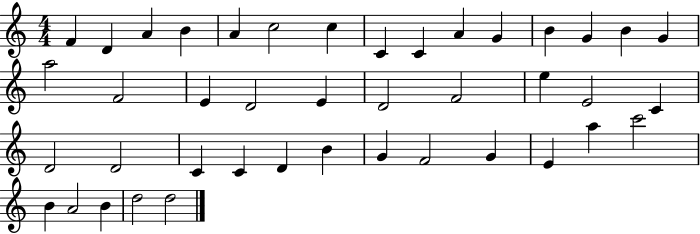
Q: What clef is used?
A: treble